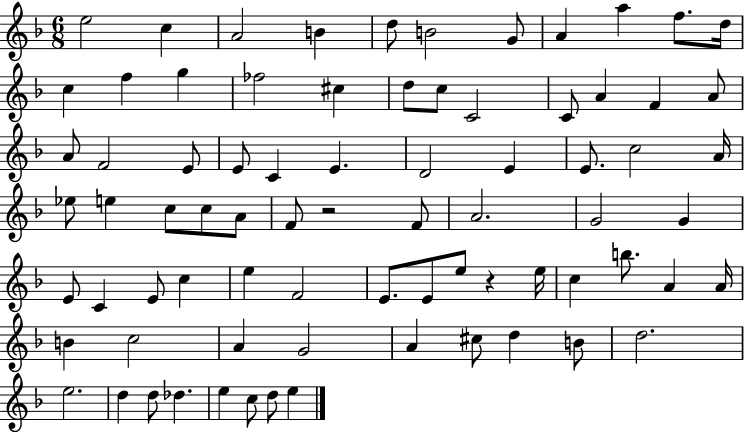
E5/h C5/q A4/h B4/q D5/e B4/h G4/e A4/q A5/q F5/e. D5/s C5/q F5/q G5/q Fb5/h C#5/q D5/e C5/e C4/h C4/e A4/q F4/q A4/e A4/e F4/h E4/e E4/e C4/q E4/q. D4/h E4/q E4/e. C5/h A4/s Eb5/e E5/q C5/e C5/e A4/e F4/e R/h F4/e A4/h. G4/h G4/q E4/e C4/q E4/e C5/q E5/q F4/h E4/e. E4/e E5/e R/q E5/s C5/q B5/e. A4/q A4/s B4/q C5/h A4/q G4/h A4/q C#5/e D5/q B4/e D5/h. E5/h. D5/q D5/e Db5/q. E5/q C5/e D5/e E5/q